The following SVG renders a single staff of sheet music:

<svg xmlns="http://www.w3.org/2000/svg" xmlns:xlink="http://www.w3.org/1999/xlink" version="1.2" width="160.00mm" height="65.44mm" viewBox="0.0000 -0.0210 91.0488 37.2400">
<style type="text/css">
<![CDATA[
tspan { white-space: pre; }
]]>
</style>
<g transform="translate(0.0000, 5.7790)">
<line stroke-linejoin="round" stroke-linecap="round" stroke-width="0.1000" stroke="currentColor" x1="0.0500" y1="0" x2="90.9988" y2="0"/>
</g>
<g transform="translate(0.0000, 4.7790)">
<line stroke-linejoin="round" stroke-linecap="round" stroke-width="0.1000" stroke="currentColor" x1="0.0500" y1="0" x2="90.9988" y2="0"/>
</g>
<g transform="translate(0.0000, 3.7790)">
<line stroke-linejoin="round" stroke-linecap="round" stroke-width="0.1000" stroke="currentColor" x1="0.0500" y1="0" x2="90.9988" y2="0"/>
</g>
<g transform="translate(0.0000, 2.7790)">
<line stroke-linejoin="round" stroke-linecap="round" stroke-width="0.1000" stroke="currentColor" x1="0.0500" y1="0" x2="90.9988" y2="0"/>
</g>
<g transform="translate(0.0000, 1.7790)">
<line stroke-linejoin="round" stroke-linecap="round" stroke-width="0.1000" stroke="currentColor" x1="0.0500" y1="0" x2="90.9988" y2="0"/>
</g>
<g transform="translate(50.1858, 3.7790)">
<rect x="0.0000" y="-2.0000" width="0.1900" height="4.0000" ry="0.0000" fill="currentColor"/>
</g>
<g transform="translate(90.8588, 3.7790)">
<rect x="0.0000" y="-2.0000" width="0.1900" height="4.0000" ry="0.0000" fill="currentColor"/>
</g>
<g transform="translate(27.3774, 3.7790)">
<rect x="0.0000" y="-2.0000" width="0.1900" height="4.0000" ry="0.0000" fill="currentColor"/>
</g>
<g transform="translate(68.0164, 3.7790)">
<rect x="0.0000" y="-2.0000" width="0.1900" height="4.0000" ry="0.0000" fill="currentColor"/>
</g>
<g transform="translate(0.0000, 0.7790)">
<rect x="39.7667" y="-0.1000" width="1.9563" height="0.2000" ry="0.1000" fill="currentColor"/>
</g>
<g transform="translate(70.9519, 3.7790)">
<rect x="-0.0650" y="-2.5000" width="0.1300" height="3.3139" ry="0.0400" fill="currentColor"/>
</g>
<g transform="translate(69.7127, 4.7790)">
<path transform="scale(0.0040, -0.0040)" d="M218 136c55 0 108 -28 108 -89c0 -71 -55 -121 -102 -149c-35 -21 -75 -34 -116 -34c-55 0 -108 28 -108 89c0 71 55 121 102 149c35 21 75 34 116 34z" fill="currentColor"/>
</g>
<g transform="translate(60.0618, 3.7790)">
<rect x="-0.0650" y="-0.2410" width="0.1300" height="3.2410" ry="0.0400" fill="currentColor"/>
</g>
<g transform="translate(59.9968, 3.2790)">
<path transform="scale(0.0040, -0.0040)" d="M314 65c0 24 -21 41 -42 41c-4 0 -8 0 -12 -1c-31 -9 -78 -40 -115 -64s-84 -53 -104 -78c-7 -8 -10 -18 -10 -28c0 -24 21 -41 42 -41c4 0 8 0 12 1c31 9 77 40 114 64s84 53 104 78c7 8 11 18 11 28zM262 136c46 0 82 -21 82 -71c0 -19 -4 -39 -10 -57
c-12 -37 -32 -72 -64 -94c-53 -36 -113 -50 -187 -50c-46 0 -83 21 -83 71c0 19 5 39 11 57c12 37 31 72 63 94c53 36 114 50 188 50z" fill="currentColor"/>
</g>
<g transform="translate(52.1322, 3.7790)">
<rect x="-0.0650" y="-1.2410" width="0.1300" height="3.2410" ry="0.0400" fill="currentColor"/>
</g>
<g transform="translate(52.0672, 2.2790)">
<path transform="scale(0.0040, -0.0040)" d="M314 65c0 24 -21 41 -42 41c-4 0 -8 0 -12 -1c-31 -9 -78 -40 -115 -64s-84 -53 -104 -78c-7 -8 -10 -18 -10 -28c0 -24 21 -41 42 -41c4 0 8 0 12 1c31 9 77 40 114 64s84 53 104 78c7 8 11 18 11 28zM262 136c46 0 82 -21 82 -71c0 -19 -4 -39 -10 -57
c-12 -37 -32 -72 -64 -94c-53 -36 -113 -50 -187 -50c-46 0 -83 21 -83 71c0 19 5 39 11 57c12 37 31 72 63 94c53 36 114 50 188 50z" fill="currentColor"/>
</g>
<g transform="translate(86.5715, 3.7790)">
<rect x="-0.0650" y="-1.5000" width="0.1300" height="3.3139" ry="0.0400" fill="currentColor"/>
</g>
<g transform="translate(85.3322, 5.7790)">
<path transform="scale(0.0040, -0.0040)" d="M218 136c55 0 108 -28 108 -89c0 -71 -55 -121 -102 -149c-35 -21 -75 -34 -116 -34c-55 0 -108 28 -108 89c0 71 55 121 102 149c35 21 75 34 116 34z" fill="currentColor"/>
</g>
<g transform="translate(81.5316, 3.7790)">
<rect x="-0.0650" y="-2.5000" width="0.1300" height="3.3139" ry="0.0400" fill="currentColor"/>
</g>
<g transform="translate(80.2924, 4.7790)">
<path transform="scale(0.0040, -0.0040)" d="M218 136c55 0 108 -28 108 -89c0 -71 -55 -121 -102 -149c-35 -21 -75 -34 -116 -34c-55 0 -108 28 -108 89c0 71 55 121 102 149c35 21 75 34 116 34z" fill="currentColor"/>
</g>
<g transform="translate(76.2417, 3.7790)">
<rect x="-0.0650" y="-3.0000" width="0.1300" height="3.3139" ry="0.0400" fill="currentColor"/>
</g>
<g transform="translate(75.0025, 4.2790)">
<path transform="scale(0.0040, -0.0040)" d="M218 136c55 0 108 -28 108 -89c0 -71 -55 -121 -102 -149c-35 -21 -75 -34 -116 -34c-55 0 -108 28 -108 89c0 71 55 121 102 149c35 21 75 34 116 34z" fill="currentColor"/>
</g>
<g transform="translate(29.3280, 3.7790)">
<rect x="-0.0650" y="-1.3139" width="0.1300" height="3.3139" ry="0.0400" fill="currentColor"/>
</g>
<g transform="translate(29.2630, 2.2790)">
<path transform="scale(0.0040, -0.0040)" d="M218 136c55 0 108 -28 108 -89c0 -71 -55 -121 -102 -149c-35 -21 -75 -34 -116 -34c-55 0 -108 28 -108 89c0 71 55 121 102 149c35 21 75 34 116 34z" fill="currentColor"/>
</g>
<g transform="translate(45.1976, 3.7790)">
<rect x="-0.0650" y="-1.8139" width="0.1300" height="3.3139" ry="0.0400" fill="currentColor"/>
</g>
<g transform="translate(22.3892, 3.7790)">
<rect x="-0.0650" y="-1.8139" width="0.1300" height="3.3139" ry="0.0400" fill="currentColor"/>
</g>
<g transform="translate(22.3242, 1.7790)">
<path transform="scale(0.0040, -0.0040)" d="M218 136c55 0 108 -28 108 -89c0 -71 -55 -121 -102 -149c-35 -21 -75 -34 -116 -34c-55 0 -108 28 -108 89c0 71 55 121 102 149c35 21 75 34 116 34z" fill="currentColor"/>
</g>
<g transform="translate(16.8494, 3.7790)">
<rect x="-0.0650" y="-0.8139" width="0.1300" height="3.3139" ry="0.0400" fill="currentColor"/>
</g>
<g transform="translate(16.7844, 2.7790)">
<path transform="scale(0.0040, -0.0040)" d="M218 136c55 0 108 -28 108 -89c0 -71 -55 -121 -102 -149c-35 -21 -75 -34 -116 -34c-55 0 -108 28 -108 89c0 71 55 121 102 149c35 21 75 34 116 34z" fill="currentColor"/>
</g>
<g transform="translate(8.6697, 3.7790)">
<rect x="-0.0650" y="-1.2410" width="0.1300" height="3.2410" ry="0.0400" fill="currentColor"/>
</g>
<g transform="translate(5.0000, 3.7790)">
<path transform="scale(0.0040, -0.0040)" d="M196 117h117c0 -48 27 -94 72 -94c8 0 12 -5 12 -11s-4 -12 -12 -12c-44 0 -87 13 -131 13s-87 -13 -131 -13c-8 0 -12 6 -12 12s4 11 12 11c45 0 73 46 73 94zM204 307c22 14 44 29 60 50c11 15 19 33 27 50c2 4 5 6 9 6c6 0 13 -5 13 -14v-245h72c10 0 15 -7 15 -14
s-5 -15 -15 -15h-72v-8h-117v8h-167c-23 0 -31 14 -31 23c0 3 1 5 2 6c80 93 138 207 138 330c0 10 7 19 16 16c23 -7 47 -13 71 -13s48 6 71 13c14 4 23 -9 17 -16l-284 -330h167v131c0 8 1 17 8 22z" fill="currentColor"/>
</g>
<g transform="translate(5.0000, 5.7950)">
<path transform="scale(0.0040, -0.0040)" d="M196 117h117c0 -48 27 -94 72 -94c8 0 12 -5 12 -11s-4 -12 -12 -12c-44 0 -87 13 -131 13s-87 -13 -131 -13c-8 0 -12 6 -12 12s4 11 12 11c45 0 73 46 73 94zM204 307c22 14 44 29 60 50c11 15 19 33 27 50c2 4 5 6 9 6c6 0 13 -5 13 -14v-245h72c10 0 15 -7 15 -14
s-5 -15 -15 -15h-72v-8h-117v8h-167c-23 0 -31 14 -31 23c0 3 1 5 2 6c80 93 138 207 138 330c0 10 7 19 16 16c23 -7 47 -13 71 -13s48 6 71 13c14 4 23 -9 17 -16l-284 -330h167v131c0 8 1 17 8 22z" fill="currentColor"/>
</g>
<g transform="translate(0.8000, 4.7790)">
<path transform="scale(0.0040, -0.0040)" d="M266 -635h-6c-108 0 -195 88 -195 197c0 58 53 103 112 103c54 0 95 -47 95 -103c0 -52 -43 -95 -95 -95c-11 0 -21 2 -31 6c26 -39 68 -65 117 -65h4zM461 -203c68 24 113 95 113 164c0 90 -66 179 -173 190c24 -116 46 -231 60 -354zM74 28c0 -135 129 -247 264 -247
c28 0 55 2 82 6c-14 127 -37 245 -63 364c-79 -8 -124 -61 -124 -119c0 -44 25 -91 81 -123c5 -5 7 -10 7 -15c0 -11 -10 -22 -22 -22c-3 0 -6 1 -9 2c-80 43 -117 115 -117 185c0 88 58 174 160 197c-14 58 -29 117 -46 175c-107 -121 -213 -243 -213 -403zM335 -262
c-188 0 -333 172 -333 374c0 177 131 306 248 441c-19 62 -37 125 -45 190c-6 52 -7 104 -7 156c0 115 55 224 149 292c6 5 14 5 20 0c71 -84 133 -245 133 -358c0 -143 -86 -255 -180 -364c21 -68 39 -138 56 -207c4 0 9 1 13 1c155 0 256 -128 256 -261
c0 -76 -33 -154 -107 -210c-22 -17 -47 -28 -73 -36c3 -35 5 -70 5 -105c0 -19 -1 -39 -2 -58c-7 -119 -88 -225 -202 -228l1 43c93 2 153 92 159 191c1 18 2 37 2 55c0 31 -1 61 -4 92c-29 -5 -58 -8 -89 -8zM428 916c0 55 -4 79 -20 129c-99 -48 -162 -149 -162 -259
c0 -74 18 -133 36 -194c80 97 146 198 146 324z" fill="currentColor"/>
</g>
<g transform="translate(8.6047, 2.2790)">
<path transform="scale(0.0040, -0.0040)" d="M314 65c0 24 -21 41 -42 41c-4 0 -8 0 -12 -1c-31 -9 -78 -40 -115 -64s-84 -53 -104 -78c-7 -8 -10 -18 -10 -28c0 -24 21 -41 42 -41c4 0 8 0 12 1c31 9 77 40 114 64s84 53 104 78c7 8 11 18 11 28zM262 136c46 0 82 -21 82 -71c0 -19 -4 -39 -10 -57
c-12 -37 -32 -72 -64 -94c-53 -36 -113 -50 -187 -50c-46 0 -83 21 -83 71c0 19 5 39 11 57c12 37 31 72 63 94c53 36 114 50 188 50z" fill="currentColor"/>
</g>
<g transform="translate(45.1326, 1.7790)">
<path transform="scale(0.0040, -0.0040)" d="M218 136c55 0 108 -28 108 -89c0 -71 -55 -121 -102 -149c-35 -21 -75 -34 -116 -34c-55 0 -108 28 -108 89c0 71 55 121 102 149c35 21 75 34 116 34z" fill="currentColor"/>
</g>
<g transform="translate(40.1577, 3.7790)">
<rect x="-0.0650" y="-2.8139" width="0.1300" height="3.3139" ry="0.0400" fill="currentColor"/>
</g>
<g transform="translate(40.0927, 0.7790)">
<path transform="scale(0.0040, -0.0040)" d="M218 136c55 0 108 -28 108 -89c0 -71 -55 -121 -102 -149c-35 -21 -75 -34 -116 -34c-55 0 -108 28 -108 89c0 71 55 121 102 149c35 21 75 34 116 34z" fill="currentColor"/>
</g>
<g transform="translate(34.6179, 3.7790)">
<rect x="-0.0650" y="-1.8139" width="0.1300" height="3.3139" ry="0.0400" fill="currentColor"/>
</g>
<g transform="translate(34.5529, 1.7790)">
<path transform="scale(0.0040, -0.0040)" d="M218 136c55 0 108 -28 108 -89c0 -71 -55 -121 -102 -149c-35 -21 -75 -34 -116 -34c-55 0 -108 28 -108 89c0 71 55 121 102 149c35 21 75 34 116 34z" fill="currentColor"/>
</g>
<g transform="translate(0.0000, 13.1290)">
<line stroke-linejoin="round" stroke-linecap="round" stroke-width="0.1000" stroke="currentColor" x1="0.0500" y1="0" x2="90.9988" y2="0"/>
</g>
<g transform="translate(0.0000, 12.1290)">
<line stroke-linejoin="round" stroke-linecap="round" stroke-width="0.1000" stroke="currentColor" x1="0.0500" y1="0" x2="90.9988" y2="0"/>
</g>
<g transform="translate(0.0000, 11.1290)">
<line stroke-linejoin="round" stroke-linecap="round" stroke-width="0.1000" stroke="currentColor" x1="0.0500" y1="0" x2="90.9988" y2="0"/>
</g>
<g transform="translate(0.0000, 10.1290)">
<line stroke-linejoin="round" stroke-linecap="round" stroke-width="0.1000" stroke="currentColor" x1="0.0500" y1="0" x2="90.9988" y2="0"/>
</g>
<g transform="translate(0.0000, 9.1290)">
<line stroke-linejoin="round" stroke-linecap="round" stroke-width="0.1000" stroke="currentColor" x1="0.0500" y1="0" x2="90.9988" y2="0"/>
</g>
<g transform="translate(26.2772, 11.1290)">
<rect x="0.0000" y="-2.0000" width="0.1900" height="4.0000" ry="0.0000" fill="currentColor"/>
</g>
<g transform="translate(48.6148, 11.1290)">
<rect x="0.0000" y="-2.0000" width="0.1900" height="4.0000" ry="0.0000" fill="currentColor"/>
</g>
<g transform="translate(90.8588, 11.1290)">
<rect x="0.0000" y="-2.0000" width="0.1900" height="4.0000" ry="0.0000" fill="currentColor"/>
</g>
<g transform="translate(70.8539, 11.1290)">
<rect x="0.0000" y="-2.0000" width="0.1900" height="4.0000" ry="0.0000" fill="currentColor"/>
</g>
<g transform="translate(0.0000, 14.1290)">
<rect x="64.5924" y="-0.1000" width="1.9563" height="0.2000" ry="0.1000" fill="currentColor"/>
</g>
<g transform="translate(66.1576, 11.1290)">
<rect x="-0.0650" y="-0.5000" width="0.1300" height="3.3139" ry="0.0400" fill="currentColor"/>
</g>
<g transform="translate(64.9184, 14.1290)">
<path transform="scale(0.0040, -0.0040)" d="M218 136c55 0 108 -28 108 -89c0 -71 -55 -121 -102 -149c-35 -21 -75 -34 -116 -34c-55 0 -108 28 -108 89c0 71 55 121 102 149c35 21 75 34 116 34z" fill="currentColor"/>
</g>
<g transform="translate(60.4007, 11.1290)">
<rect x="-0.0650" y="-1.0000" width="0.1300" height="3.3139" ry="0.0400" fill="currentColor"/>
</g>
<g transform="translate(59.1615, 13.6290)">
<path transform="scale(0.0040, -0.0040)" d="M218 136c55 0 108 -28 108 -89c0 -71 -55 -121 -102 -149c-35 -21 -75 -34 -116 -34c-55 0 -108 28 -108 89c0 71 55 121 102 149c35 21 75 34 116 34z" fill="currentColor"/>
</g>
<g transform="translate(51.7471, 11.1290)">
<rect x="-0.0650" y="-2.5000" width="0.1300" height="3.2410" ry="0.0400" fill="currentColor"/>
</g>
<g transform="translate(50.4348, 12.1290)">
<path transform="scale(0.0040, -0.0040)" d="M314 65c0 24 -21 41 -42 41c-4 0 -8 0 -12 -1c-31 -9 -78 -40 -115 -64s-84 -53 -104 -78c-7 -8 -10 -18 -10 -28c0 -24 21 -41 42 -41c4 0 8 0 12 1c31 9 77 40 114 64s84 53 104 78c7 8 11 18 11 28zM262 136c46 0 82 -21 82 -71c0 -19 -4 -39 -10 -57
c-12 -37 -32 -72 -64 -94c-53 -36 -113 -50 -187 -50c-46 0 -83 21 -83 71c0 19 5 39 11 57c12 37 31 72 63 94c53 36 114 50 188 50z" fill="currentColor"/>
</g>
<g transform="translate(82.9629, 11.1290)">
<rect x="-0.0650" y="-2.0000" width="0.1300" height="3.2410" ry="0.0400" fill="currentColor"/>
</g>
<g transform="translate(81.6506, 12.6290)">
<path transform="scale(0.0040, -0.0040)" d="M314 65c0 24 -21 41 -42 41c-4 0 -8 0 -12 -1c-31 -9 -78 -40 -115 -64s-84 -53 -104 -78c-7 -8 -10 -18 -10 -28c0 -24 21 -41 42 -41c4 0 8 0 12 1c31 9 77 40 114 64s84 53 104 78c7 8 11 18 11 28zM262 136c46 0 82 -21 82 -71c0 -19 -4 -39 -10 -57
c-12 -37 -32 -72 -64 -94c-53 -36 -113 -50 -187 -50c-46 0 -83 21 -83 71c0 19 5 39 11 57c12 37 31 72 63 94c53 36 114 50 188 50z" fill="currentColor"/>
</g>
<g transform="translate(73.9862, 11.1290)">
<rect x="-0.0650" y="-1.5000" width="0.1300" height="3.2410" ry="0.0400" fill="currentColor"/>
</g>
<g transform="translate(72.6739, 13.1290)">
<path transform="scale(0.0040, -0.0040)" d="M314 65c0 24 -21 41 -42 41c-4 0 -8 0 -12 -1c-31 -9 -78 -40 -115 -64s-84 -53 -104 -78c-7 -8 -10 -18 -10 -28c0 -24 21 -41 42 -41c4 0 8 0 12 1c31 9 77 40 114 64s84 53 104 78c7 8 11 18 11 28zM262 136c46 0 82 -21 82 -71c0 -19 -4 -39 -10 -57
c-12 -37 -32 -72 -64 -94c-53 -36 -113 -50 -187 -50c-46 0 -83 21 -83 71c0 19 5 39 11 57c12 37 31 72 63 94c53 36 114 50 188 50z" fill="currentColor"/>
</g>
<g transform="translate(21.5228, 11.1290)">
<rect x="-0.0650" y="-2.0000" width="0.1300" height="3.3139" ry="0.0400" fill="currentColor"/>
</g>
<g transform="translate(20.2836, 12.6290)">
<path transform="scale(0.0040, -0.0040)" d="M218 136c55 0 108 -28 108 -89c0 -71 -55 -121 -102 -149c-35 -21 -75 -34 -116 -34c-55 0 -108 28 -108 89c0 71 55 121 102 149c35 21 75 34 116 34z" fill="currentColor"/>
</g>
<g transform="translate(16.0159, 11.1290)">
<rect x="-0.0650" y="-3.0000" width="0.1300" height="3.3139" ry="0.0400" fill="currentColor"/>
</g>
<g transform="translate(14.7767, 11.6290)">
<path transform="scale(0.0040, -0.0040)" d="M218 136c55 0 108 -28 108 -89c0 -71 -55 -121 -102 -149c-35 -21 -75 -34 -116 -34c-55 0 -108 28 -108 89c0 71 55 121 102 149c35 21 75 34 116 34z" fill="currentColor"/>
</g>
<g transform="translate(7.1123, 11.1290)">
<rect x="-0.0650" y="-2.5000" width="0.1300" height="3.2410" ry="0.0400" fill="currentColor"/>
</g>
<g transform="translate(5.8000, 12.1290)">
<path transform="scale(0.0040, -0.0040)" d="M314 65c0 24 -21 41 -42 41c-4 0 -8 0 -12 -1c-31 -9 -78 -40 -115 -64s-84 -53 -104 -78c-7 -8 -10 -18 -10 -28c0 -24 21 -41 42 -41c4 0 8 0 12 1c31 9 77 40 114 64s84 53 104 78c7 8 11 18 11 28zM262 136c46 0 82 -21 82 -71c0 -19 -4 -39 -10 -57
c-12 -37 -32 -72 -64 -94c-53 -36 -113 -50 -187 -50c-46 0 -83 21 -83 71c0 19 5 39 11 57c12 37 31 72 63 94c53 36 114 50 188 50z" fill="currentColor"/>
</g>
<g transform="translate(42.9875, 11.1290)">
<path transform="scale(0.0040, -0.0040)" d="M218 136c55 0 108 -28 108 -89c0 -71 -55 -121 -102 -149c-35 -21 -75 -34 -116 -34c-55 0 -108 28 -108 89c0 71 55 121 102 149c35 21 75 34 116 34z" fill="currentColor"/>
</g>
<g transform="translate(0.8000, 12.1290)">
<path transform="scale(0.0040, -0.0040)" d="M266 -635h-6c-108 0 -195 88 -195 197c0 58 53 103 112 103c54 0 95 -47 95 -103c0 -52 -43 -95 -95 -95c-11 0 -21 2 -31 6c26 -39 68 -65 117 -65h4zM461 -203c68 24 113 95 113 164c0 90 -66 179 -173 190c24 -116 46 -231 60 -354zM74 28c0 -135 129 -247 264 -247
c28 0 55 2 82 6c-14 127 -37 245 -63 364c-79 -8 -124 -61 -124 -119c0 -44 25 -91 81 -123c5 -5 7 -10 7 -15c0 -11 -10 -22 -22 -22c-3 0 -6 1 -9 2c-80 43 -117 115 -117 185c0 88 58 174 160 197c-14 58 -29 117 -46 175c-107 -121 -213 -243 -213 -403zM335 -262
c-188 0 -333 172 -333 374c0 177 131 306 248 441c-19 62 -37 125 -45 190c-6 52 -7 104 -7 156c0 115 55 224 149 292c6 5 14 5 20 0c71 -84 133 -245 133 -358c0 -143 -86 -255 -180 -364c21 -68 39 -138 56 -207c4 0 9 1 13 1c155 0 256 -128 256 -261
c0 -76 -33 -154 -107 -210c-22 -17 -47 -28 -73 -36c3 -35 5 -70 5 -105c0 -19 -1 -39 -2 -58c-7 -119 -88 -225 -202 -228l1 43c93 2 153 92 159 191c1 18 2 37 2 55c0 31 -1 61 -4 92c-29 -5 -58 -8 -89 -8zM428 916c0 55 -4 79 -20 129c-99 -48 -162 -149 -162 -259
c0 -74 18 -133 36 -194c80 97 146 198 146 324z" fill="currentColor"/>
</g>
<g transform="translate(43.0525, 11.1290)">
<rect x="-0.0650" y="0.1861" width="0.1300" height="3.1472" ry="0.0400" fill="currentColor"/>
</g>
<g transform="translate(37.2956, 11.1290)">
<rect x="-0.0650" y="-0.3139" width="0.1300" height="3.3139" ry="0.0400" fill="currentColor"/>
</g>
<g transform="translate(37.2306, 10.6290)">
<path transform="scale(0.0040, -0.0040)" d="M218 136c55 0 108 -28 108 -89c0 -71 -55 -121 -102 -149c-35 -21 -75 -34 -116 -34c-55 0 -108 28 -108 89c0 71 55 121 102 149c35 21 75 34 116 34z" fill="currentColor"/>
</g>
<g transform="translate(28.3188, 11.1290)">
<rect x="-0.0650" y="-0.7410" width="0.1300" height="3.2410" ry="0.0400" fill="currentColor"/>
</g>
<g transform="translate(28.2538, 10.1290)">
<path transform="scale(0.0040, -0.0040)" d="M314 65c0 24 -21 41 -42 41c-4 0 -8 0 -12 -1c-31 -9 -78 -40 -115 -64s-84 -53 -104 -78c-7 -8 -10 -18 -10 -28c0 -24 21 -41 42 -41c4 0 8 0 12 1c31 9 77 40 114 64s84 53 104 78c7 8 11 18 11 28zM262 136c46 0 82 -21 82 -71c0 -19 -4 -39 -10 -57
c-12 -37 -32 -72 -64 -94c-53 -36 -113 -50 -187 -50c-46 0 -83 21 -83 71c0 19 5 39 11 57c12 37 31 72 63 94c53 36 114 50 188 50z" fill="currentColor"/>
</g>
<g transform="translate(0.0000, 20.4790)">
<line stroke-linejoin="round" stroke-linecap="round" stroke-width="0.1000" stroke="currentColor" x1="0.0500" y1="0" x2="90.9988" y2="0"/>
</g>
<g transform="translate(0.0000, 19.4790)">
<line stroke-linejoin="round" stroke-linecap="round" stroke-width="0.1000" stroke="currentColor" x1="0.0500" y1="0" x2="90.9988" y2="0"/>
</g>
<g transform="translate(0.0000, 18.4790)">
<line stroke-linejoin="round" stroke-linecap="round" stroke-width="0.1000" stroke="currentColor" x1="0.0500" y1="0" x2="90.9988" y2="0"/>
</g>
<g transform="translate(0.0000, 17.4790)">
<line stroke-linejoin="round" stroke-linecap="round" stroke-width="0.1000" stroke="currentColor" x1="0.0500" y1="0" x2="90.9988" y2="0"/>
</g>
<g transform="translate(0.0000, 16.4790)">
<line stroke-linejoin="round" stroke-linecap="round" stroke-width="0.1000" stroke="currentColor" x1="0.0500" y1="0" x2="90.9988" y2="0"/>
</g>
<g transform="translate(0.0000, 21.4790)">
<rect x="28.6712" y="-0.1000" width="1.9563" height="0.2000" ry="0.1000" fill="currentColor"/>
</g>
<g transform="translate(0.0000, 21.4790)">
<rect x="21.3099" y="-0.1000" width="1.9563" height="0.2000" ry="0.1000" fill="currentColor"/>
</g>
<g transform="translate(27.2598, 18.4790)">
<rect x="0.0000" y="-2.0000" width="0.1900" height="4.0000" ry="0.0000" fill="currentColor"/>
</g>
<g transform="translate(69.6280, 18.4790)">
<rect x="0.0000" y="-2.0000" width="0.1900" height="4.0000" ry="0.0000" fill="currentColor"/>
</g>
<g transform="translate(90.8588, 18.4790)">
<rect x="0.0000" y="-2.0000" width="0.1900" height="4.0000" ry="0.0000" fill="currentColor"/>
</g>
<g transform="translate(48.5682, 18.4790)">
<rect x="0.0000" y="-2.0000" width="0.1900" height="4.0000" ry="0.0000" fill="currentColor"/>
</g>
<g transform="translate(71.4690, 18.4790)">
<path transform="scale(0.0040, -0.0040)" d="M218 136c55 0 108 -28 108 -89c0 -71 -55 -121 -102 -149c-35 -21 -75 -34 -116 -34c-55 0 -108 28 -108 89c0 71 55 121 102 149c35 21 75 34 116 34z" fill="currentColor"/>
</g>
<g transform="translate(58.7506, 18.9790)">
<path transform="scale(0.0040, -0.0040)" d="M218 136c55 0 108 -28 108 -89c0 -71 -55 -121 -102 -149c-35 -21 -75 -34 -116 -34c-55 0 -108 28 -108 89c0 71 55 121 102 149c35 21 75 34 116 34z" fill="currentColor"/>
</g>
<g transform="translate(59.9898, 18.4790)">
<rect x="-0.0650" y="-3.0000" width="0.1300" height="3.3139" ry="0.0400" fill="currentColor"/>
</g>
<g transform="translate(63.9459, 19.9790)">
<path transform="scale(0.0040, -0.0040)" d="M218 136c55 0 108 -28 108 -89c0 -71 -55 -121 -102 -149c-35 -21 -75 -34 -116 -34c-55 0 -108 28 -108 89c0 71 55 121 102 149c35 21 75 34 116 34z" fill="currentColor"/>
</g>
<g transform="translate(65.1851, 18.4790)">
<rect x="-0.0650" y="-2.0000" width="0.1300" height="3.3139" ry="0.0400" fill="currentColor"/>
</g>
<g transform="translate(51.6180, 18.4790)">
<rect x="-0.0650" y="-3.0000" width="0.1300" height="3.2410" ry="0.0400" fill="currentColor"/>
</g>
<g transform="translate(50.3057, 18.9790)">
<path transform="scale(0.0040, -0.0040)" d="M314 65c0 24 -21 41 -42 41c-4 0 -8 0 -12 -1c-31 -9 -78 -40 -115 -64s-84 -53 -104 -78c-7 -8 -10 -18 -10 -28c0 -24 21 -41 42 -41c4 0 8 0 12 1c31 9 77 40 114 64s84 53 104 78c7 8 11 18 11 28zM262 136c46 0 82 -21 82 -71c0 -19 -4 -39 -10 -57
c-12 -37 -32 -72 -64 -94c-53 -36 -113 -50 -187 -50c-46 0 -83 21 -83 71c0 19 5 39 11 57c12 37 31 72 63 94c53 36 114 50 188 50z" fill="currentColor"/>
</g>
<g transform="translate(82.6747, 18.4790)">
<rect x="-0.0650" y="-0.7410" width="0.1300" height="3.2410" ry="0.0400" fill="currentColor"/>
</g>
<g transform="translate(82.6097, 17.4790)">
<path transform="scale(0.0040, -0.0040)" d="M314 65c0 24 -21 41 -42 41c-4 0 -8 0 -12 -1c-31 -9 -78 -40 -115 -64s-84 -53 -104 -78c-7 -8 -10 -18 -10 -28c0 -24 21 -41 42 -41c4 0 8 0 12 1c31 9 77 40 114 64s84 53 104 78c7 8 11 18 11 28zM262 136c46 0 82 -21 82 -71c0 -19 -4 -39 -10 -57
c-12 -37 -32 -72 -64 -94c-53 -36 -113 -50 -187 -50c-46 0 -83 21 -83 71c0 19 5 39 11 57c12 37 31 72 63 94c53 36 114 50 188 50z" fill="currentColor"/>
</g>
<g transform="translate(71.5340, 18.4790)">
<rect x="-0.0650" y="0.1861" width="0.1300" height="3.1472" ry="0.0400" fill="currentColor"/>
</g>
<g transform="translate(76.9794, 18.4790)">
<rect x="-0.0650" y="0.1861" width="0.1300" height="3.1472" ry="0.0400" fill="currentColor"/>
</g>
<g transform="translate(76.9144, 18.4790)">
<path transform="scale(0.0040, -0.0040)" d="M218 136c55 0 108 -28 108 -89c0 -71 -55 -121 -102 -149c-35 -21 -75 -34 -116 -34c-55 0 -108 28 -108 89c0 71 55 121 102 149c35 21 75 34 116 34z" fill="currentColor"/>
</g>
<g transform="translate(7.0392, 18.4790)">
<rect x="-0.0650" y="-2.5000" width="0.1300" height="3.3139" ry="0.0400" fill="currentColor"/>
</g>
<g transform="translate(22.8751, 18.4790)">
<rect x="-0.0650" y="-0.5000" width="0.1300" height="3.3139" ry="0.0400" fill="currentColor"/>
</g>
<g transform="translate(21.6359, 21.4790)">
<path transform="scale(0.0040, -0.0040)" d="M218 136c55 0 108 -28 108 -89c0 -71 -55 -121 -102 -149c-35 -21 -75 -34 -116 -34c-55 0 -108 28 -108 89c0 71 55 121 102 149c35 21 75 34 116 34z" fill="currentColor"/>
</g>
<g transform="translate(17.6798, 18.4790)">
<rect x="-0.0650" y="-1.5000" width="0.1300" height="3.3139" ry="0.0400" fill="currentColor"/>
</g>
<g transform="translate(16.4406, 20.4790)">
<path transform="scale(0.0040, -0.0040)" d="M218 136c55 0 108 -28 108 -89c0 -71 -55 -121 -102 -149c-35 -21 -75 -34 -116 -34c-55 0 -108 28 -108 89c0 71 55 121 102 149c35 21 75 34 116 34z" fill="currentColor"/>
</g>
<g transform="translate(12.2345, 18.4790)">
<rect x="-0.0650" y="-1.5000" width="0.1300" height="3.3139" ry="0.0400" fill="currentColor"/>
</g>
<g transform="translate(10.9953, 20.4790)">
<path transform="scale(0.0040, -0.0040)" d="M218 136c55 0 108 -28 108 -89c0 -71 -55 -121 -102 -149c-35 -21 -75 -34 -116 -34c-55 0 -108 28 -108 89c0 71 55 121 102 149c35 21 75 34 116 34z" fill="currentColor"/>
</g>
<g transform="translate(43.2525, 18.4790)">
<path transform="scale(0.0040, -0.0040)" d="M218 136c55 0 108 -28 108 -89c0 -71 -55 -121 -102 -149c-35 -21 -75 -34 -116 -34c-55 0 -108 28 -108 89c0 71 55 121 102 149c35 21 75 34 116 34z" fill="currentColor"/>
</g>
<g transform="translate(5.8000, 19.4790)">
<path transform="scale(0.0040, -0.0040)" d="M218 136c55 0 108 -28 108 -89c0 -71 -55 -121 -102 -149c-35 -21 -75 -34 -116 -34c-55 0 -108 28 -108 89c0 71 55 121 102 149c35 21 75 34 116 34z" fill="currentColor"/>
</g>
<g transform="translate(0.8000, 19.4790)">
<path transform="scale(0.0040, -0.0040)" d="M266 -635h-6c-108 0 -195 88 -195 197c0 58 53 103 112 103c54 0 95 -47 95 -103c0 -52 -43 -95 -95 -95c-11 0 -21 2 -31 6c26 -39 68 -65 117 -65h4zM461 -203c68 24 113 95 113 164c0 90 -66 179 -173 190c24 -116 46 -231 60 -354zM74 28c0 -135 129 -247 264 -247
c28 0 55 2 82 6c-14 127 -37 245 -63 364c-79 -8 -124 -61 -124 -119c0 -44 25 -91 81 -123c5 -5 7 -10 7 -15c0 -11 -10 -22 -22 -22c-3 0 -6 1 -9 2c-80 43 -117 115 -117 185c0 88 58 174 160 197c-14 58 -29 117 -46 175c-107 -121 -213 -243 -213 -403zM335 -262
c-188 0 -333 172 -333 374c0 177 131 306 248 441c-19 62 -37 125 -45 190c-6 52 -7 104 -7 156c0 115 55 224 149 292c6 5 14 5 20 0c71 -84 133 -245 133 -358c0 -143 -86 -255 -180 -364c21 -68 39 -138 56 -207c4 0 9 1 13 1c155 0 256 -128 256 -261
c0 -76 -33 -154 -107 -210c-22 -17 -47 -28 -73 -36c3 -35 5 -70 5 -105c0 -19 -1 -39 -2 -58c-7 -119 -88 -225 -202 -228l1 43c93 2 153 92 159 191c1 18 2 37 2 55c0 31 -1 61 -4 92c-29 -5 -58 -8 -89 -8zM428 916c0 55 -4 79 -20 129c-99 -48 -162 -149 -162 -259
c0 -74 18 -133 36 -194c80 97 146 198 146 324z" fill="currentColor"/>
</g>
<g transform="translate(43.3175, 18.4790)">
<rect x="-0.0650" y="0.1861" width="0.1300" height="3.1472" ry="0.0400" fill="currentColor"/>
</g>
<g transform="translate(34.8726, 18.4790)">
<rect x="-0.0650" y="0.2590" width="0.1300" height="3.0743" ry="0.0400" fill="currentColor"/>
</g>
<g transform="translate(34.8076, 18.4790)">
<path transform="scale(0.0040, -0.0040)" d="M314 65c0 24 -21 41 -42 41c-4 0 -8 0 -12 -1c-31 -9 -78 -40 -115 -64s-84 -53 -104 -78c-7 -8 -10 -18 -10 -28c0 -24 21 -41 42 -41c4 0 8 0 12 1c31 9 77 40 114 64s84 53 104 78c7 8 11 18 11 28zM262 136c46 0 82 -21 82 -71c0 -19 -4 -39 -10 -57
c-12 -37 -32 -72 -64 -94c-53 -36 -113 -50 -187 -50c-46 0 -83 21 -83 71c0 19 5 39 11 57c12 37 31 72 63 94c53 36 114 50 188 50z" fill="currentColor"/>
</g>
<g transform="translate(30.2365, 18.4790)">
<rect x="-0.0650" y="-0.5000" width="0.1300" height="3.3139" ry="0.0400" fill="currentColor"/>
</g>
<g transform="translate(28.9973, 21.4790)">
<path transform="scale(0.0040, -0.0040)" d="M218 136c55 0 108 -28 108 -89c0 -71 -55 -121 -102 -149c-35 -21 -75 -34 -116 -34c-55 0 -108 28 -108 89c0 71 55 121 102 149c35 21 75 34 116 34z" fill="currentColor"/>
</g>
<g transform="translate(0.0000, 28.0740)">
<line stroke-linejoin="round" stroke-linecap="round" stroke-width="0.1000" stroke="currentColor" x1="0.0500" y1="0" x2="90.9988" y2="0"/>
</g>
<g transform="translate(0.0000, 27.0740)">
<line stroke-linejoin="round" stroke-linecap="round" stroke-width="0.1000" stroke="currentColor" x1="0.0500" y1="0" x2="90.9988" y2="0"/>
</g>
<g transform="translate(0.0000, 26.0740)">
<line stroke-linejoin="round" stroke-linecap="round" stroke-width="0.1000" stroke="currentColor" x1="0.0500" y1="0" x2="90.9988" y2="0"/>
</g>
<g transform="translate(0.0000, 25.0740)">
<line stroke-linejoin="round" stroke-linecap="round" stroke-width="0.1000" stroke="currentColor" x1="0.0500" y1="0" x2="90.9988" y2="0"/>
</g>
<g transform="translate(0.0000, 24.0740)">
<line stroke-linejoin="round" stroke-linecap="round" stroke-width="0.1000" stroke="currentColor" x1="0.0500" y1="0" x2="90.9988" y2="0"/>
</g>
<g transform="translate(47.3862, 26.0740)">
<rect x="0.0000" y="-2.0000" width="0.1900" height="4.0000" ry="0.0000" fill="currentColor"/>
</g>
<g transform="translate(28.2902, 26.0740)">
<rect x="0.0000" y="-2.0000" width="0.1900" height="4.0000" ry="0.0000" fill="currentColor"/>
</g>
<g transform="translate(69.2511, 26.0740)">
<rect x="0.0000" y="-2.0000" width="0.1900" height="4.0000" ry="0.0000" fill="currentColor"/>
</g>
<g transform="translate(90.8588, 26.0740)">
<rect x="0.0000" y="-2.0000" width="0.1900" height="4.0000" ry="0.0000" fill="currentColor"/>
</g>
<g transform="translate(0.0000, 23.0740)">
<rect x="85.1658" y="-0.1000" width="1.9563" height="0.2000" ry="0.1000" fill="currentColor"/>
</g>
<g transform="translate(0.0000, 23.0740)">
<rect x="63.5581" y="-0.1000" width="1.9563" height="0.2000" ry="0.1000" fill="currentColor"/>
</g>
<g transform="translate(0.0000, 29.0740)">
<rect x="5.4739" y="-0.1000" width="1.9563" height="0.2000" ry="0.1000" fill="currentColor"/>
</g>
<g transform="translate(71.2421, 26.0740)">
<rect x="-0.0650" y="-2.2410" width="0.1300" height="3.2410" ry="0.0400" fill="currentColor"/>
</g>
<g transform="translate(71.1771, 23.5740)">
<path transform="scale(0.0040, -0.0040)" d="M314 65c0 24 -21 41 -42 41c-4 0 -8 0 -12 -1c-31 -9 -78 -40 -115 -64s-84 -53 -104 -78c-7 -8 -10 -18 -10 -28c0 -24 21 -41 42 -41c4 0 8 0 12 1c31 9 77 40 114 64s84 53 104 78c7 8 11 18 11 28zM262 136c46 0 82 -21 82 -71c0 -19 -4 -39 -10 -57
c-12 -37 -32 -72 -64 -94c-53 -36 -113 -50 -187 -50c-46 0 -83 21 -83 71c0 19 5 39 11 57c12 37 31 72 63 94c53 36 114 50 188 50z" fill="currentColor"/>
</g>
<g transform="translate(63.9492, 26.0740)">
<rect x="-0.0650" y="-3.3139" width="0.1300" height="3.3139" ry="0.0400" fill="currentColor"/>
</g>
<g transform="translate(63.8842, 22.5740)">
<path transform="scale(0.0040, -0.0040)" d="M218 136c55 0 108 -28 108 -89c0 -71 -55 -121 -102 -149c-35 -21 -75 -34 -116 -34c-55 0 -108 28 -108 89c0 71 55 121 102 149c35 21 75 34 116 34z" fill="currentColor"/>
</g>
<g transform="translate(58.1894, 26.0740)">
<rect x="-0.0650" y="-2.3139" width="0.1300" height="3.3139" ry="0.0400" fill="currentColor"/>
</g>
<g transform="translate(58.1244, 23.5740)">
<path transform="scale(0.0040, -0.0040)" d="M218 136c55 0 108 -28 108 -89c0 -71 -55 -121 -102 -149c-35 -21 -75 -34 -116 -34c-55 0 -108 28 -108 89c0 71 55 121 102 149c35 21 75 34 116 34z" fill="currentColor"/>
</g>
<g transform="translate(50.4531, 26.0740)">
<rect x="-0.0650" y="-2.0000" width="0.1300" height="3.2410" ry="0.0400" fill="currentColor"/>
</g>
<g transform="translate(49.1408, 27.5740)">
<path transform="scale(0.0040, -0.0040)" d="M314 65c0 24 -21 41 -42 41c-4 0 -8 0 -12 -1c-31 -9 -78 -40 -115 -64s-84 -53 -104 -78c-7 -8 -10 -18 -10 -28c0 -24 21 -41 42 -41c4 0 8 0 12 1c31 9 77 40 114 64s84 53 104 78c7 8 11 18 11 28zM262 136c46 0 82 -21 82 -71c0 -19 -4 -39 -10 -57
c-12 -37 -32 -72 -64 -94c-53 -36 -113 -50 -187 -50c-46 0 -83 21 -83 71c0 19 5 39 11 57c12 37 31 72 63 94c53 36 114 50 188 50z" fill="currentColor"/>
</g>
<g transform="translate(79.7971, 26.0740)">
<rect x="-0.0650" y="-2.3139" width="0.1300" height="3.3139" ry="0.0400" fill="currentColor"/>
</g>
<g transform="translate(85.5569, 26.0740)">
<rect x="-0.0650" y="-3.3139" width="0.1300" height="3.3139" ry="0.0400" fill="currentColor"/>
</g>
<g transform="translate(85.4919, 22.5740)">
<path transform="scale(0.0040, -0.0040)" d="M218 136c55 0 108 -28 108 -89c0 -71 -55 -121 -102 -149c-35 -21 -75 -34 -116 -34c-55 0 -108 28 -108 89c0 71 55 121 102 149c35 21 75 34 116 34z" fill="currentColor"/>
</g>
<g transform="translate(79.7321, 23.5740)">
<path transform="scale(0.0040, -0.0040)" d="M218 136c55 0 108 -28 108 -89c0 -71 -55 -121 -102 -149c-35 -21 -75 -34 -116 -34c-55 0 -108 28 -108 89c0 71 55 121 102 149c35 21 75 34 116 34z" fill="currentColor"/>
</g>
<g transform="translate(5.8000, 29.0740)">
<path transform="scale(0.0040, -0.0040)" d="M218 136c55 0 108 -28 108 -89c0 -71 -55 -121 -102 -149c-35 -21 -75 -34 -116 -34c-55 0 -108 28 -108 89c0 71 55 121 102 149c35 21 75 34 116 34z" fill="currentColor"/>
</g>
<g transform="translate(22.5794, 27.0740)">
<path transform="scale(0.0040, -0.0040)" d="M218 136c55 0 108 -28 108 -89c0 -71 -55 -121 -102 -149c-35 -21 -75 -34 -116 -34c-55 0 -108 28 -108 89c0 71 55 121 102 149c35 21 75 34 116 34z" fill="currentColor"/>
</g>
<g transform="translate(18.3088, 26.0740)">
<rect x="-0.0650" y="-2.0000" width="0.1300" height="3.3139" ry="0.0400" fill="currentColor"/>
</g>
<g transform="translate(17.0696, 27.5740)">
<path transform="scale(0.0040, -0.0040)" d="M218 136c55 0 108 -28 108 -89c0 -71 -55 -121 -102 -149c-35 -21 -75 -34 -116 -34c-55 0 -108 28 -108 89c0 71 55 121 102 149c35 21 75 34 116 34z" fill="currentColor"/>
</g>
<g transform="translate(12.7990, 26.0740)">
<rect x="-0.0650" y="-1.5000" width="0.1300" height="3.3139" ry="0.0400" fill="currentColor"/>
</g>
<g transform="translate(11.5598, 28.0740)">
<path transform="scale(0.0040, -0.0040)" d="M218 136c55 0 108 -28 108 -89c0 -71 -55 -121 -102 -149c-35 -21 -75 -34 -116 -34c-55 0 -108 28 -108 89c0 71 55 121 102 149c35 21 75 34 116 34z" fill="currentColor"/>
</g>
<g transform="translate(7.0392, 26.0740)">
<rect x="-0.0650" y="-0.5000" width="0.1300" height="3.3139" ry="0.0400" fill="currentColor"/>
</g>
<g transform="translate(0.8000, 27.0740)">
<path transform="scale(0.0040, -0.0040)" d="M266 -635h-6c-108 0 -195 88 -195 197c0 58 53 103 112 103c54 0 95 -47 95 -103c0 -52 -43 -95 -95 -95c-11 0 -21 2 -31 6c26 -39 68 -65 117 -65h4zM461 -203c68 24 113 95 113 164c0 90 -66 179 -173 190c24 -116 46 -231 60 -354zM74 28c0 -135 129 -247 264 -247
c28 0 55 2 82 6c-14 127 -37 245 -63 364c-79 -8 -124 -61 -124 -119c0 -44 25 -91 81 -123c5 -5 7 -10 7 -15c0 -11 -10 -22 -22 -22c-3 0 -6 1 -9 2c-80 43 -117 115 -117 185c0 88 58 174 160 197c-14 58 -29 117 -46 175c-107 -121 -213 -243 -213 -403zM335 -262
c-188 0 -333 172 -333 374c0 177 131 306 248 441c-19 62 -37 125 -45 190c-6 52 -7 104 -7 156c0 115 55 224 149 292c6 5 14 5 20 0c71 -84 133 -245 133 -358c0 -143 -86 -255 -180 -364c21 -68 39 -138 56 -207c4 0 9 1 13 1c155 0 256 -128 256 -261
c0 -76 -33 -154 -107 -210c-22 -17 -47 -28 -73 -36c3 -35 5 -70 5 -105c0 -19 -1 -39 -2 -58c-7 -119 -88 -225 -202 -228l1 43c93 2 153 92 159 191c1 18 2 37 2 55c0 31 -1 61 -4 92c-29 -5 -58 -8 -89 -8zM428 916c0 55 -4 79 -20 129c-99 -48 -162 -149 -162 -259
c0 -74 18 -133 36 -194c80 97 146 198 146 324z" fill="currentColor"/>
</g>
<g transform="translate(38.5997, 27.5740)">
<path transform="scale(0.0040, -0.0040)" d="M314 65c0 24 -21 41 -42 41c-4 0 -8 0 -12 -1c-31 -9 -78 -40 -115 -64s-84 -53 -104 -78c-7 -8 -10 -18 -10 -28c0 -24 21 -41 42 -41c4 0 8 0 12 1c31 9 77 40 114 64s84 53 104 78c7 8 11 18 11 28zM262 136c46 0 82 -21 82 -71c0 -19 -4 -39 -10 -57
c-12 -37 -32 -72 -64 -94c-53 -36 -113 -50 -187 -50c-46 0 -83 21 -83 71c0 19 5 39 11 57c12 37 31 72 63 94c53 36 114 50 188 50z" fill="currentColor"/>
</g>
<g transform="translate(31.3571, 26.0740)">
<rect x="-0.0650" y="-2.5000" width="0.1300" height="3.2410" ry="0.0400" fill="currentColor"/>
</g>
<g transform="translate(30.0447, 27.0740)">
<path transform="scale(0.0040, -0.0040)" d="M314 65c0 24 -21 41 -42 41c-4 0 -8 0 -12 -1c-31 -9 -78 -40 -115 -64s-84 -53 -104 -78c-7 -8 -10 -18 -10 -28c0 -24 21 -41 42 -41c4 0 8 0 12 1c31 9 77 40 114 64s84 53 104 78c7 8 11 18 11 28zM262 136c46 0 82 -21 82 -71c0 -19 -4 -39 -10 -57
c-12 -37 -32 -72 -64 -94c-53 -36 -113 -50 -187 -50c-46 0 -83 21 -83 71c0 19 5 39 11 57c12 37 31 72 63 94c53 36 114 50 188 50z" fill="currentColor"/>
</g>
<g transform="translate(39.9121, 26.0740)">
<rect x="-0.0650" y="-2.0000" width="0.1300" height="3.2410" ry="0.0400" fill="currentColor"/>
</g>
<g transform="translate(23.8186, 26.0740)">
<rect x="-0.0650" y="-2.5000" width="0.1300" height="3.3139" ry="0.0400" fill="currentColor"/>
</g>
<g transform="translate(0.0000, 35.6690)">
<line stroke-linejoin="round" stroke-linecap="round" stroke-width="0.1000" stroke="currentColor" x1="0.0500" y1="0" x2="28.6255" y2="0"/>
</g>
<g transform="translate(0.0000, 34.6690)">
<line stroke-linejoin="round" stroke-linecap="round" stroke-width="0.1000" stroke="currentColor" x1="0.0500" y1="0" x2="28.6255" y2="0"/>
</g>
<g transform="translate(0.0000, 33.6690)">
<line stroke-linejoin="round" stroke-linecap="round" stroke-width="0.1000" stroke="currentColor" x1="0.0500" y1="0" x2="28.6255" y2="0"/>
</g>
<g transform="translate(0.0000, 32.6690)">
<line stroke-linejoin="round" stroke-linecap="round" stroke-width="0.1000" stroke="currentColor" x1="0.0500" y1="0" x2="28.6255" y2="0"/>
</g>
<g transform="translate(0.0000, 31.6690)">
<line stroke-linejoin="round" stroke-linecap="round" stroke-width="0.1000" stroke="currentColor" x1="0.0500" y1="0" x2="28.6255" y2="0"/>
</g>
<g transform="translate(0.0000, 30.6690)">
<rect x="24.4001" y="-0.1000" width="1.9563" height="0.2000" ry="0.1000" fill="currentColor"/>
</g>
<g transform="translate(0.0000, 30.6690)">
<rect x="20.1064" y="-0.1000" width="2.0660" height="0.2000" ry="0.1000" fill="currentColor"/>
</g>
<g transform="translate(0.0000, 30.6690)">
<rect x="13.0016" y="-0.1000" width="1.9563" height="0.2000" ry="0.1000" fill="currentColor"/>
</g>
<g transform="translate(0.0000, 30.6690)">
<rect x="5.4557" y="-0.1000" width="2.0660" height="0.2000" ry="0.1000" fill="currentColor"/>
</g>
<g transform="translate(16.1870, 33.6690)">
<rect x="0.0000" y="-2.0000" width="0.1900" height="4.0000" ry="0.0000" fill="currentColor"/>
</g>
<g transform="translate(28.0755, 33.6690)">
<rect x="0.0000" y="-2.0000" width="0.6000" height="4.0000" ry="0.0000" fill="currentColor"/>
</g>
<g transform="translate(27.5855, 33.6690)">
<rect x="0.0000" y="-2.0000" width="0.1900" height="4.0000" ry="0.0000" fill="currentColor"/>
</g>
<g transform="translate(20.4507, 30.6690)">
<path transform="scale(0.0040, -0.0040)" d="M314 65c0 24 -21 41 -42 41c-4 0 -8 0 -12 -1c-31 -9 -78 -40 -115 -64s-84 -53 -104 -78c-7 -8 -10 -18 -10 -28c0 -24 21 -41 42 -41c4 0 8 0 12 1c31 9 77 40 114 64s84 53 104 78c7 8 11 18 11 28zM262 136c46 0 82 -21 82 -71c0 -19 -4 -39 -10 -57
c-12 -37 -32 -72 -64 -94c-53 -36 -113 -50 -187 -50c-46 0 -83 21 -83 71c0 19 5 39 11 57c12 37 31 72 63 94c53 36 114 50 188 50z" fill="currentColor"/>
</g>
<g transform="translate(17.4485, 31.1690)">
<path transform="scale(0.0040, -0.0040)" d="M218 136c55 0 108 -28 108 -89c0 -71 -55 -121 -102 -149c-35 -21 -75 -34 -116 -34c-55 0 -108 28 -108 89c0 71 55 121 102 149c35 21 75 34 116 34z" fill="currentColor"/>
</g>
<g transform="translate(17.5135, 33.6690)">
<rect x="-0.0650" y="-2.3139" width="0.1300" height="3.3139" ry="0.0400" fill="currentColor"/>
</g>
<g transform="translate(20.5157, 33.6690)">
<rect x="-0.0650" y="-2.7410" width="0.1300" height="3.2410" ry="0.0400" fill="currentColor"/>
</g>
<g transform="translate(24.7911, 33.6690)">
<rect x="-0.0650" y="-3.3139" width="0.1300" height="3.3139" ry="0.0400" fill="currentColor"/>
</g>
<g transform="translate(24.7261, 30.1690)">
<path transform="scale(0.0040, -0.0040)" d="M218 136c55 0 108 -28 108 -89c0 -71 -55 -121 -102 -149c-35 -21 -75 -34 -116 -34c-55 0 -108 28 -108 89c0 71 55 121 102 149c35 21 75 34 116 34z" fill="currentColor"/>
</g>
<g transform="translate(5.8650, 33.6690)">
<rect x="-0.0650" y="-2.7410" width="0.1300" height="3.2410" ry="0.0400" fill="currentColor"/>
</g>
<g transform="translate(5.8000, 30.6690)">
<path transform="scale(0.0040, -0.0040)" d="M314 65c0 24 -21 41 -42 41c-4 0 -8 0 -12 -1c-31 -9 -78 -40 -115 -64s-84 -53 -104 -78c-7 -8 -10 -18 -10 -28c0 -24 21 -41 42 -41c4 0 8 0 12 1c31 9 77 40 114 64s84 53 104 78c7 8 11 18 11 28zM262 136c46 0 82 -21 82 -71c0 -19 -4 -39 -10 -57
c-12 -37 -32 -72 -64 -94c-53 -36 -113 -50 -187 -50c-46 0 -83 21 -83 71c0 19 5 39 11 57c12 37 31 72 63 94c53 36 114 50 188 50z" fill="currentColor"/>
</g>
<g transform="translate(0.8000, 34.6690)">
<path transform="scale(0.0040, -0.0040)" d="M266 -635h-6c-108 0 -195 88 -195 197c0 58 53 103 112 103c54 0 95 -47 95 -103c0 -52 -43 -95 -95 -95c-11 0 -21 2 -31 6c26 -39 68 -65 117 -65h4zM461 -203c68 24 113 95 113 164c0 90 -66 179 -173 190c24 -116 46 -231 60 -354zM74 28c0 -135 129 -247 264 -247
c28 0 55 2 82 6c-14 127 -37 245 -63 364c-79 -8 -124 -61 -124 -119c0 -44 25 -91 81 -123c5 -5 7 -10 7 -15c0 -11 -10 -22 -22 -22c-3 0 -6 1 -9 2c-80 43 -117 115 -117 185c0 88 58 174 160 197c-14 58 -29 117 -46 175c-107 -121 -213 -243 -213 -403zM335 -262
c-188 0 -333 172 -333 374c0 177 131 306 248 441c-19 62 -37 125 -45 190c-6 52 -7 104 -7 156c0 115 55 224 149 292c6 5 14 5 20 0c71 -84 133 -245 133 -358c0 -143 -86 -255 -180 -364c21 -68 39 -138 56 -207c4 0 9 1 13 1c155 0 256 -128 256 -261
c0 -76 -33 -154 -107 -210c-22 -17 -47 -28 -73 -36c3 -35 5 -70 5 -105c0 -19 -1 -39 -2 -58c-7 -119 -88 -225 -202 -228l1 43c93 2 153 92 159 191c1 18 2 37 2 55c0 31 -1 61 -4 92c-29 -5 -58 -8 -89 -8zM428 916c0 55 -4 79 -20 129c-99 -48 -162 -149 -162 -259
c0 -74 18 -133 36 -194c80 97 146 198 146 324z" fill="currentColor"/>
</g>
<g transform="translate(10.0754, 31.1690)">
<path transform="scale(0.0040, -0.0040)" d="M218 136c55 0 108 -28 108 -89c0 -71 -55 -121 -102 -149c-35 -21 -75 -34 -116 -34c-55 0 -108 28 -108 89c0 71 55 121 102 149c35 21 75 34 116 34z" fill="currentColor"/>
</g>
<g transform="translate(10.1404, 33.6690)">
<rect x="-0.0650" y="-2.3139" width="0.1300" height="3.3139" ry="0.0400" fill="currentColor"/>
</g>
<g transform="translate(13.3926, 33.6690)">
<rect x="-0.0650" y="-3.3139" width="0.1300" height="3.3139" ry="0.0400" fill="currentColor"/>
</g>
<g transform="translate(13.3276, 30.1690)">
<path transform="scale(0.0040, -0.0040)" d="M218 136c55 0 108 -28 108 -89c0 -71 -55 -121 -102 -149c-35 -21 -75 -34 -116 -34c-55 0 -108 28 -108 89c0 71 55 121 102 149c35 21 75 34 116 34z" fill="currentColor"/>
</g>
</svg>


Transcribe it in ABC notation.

X:1
T:
M:4/4
L:1/8
K:C
e4 d2 f2 | e2 f2 a2 f2 | e4 c4 | G2 A2 G2 E2 |
G4 A2 F2 | d4 c2 B2 | G4 D2 C2 | E4 F4 |
G2 E2 E2 C2 | C2 B4 B2 | A4 A2 F2 | B2 B2 d4 |
C2 E2 F2 G2 | G4 F4 | F4 g2 b2 | g4 g2 b2 |
a4 g2 b2 | g2 a4 b2 |]